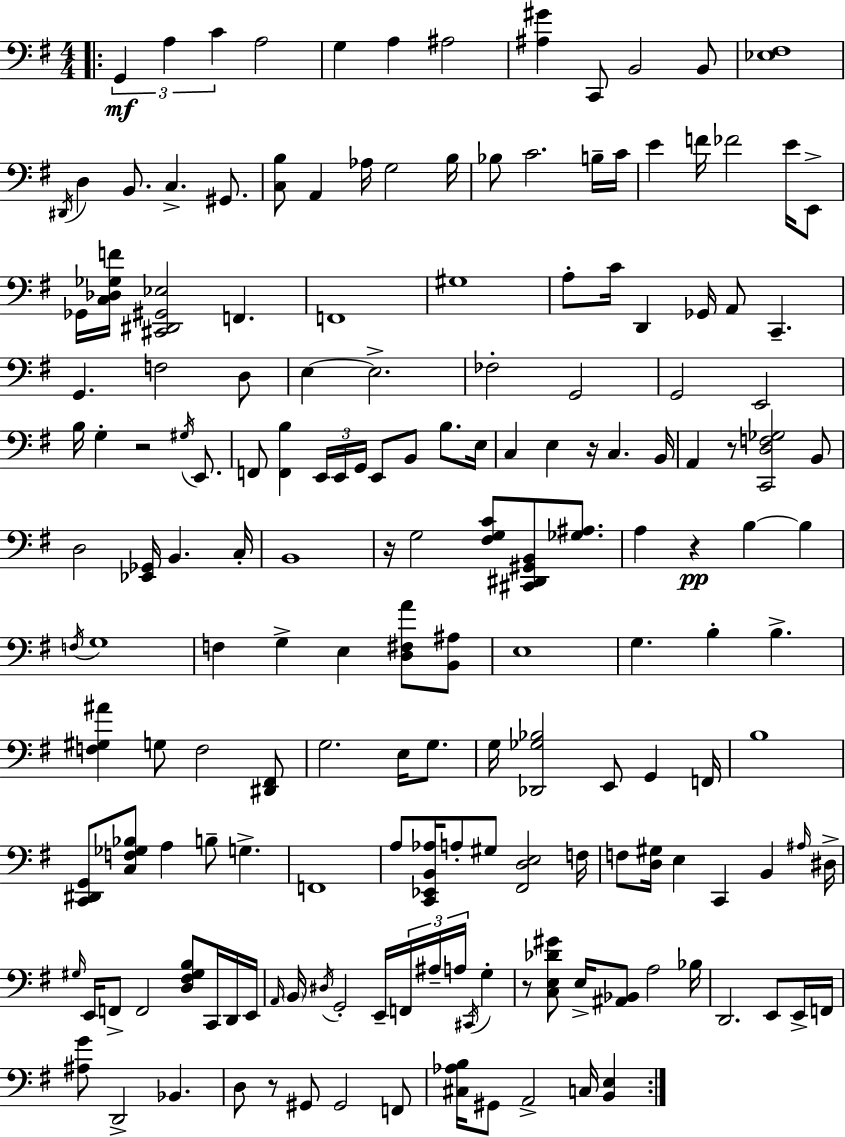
3(G2/q A3/q C4/q) A3/h G3/q A3/q A#3/h [A#3,G#4]/q C2/e B2/h B2/e [Eb3,F#3]/w {D#2/s} D3/q B2/e. C3/q. G#2/e. [C3,B3]/e A2/q Ab3/s G3/h B3/s Bb3/e C4/h. B3/s C4/s E4/q F4/s Fb4/h E4/s E2/e Gb2/s [C3,Db3,Gb3,F4]/s [C#2,D#2,G#2,Eb3]/h F2/q. F2/w G#3/w A3/e C4/s D2/q Gb2/s A2/e C2/q. G2/q. F3/h D3/e E3/q E3/h. Fb3/h G2/h G2/h E2/h B3/s G3/q R/h {G#3/s} E2/e. F2/e [F2,B3]/q 3(E2/s E2/s G2/s) E2/e B2/e B3/e. E3/s C3/q E3/q R/s C3/q. B2/s A2/q R/e [C2,D3,F3,Gb3]/h B2/e D3/h [Eb2,Gb2]/s B2/q. C3/s B2/w R/s G3/h [F#3,G3,C4]/e [C#2,D#2,G#2,B2]/e [Gb3,A#3]/e. A3/q R/q B3/q B3/q {F3/s} G3/w F3/q G3/q E3/q [D3,F#3,A4]/e [B2,A#3]/e E3/w G3/q. B3/q B3/q. [F3,G#3,A#4]/q G3/e F3/h [D#2,F#2]/e G3/h. E3/s G3/e. G3/s [Db2,Gb3,Bb3]/h E2/e G2/q F2/s B3/w [C2,D#2,G2]/e [C3,F3,Gb3,Bb3]/e A3/q B3/e G3/q. F2/w A3/e [C2,Eb2,B2,Ab3]/s A3/e G#3/e [F#2,D3,E3]/h F3/s F3/e [D3,G#3]/s E3/q C2/q B2/q {A#3/s} D#3/s {G#3/s} E2/s F2/e F2/h [D3,F#3,G#3,B3]/e C2/s D2/s E2/s {A2/s} B2/s {D#3/s} G2/h E2/s 3(F2/s A#3/s A3/s) {C#2/s} G3/q R/e [C3,E3,Db4,G#4]/e E3/s [A#2,Bb2]/e A3/h Bb3/s D2/h. E2/e E2/s F2/s [A#3,G4]/e D2/h Bb2/q. D3/e R/e G#2/e G#2/h F2/e [C#3,Ab3,B3]/s G#2/e A2/h C3/s [B2,E3]/q